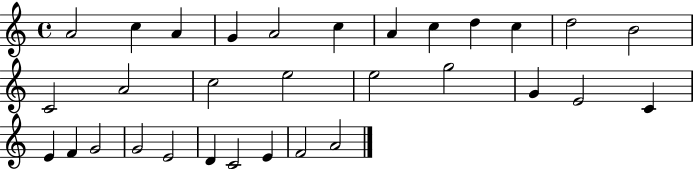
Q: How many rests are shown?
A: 0